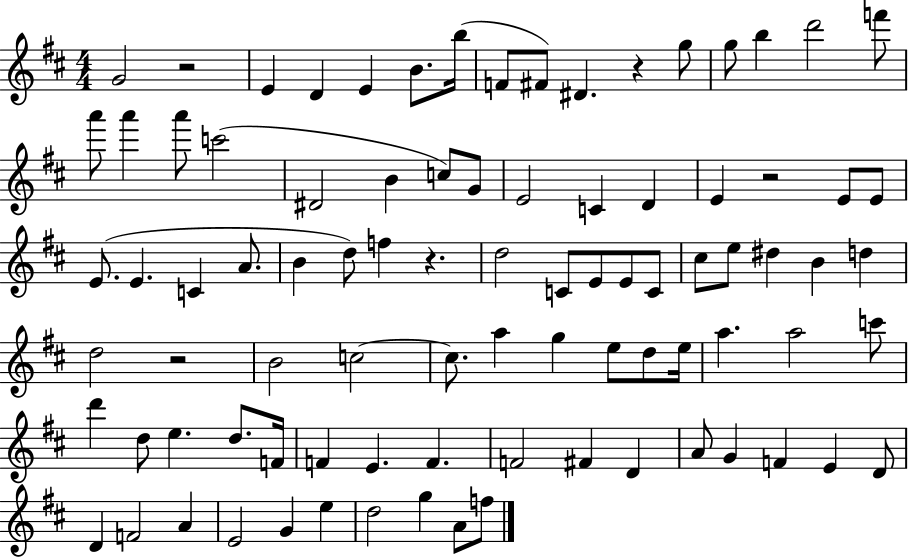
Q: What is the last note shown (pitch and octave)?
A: F5